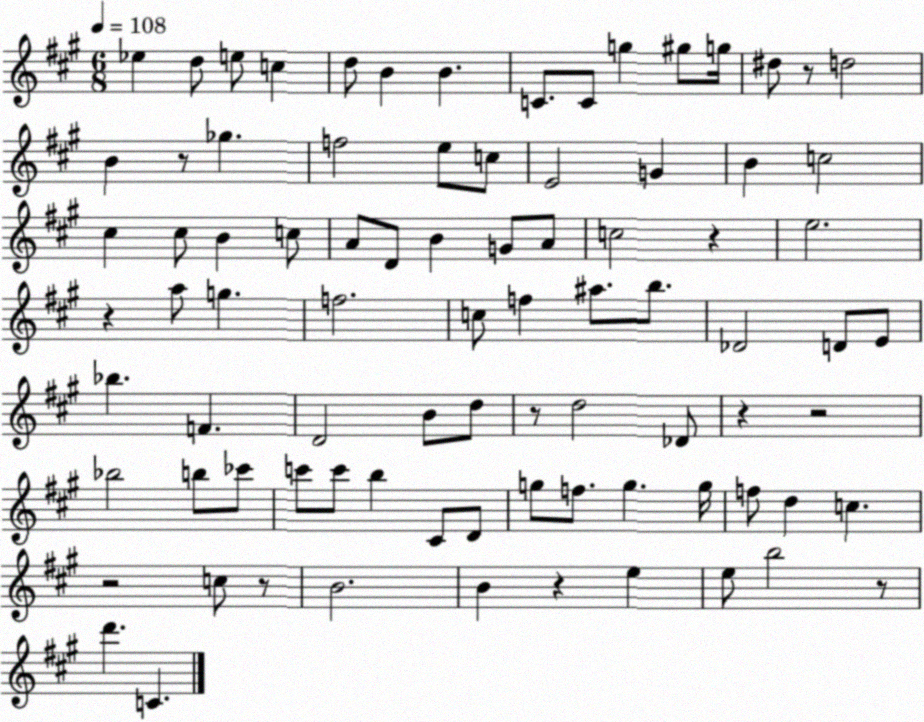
X:1
T:
M:6/8
L:1/8
Q:1/4=108
K:A
_e2 d =e =c2 | d B2 B3 | =C3/2 =C =g2 ^g =g/2 | ^d z =d4 |
B2 z _g3 | =f4 e =c | E4 =G2 | B2 =c4 |
c2 c B2 =c | A D B2 =G A | =c4 z2 | e6 |
z2 a =g3 | =f6 | =c =f2 ^a3/2 b3/2 | _D4 =D E |
_b3 =F3 | D4 B d | z d4 _D | z2 z4 |
_b4 =b _c' | =c' =c' b2 ^C D | =g =f3/2 =g3 =g/2 | =f d2 =c3 |
z4 =c z | B6 | B2 z2 e2 | e b4 z |
d'3 =C3 |]